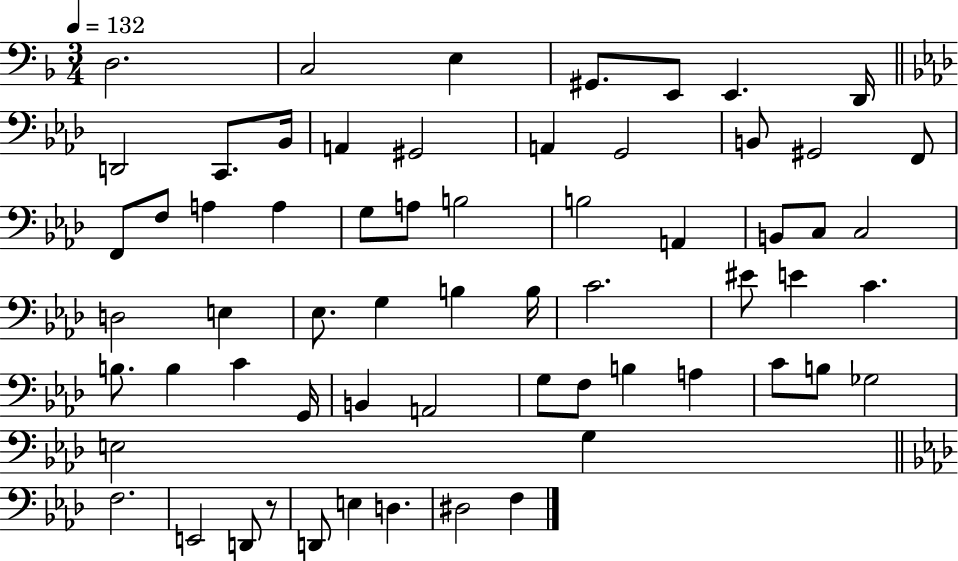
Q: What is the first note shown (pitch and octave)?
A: D3